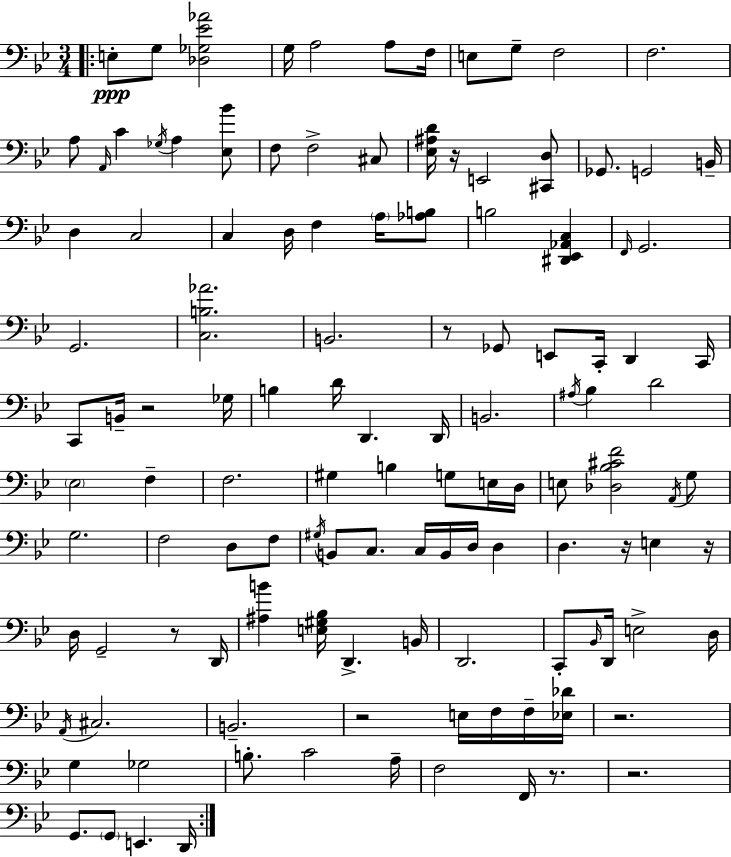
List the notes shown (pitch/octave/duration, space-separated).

E3/e G3/e [Db3,Gb3,Eb4,Ab4]/h G3/s A3/h A3/e F3/s E3/e G3/e F3/h F3/h. A3/e {A2/s} C4/q {Gb3/s} A3/q [Eb3,Bb4]/e F3/e F3/h C#3/e [Eb3,A#3,D4]/s R/s E2/h [C#2,D3]/e Gb2/e. G2/h B2/s D3/q C3/h C3/q D3/s F3/q A3/s [Ab3,B3]/e B3/h [D#2,Eb2,Ab2,C3]/q {F2/s} G2/h. G2/h. [C3,B3,Ab4]/h. B2/h. R/e Gb2/e E2/e C2/s D2/q C2/s C2/e B2/s R/h Gb3/s B3/q D4/s D2/q. D2/s B2/h. {A#3/s} Bb3/q D4/h Eb3/h F3/q F3/h. G#3/q B3/q G3/e E3/s D3/s E3/e [Db3,Bb3,C#4,F4]/h {A2/s} G3/e G3/h. F3/h D3/e F3/e {G#3/s} B2/e C3/e. C3/s B2/s D3/s D3/q D3/q. R/s E3/q R/s D3/s G2/h R/e D2/s [A#3,B4]/q [E3,G#3,Bb3]/s D2/q. B2/s D2/h. C2/e {Bb2/s} D2/s E3/h D3/s {A2/s} C#3/h. B2/h. R/h E3/s F3/s F3/s [Eb3,Db4]/s R/h. G3/q Gb3/h B3/e. C4/h A3/s F3/h F2/s R/e. R/h. G2/e. G2/e E2/q. D2/s